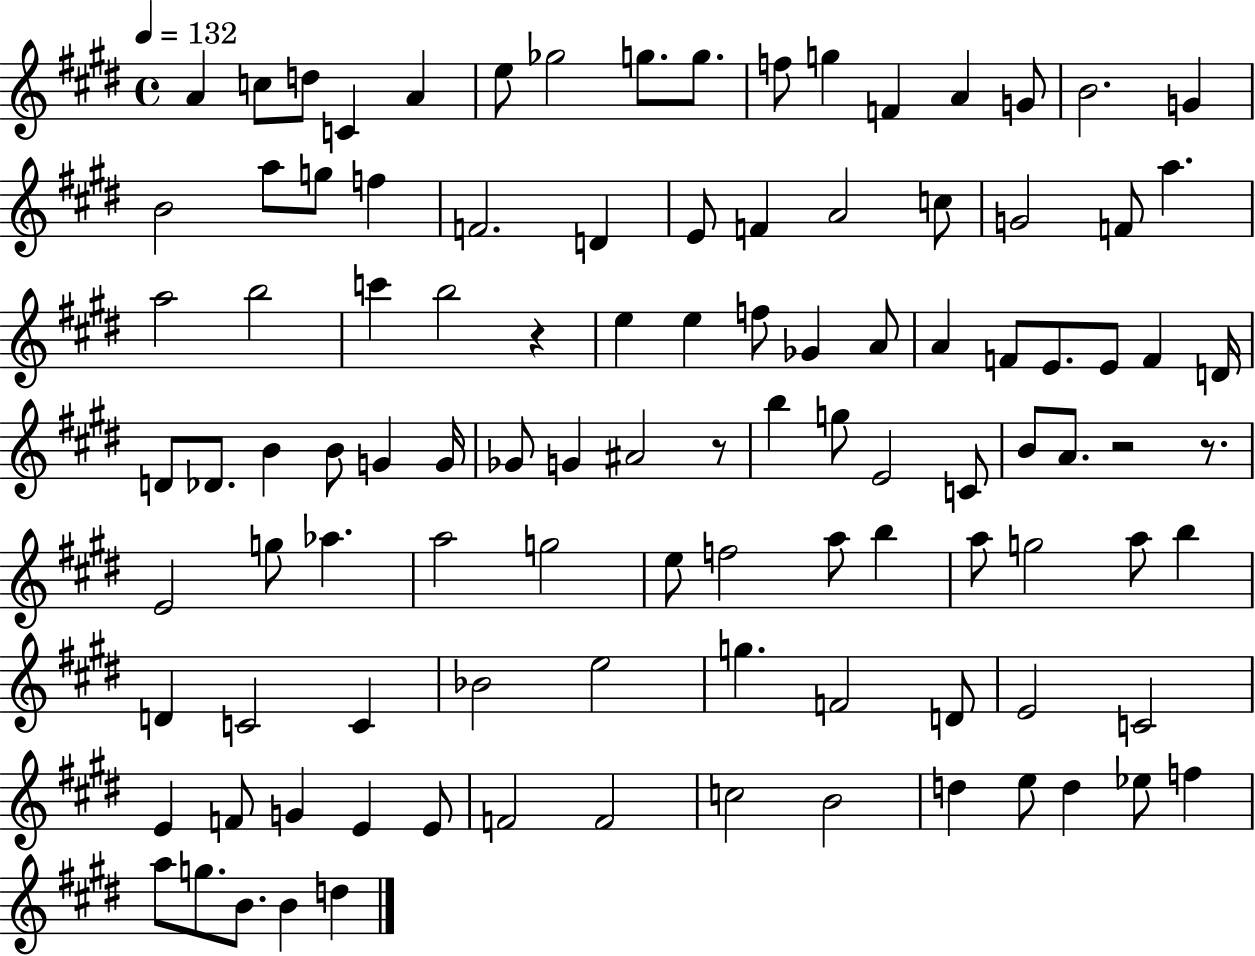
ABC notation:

X:1
T:
M:C
L:1/8
Q:1/4=132
K:E
A2 =c =d =C2 A2 | e _g4 =g3/2 =g3/2 | =f =g2 =F2 A2 =G | B6 =G2 |
B4 a =g =f2 | =F6 =D2 | E =F2 A4 =c | =G4 =F a3 |
a4 b4 | =c'2 b4 z2 | e2 e2 =f _G2 A | A2 =F E3/2 E =F2 =D/2 |
=D _D3/2 B2 B =G2 =G/2 | _G =G2 ^A4 z | b2 =g E4 =C | B A3/2 z4 z3/2 |
E4 =g _a3 | a4 =g4 | e =f4 a b2 | a =g4 a b2 |
=D2 =C4 =C2 | _B4 e4 | =g3 =F4 =D | E4 =C4 |
E2 =F =G2 E2 E | =F4 =F4 | =c4 B4 | =d2 e =d2 _e =f2 |
a =g3/2 B3/2 B2 =d2 |]